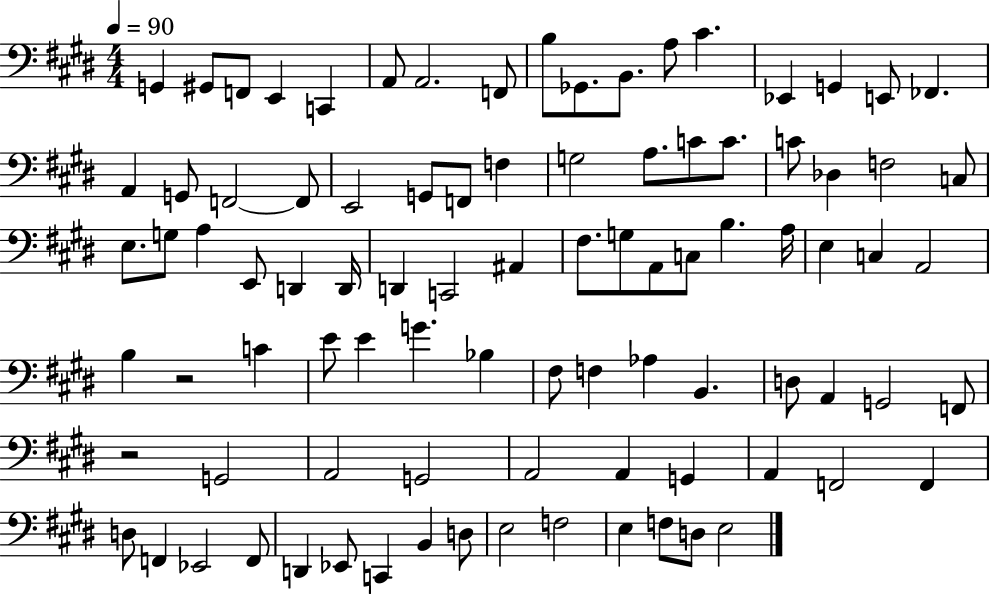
{
  \clef bass
  \numericTimeSignature
  \time 4/4
  \key e \major
  \tempo 4 = 90
  g,4 gis,8 f,8 e,4 c,4 | a,8 a,2. f,8 | b8 ges,8. b,8. a8 cis'4. | ees,4 g,4 e,8 fes,4. | \break a,4 g,8 f,2~ f,8 | e,2 g,8 f,8 f4 | g2 a8. c'8 c'8. | c'8 des4 f2 c8 | \break e8. g8 a4 e,8 d,4 d,16 | d,4 c,2 ais,4 | fis8. g8 a,8 c8 b4. a16 | e4 c4 a,2 | \break b4 r2 c'4 | e'8 e'4 g'4. bes4 | fis8 f4 aes4 b,4. | d8 a,4 g,2 f,8 | \break r2 g,2 | a,2 g,2 | a,2 a,4 g,4 | a,4 f,2 f,4 | \break d8 f,4 ees,2 f,8 | d,4 ees,8 c,4 b,4 d8 | e2 f2 | e4 f8 d8 e2 | \break \bar "|."
}